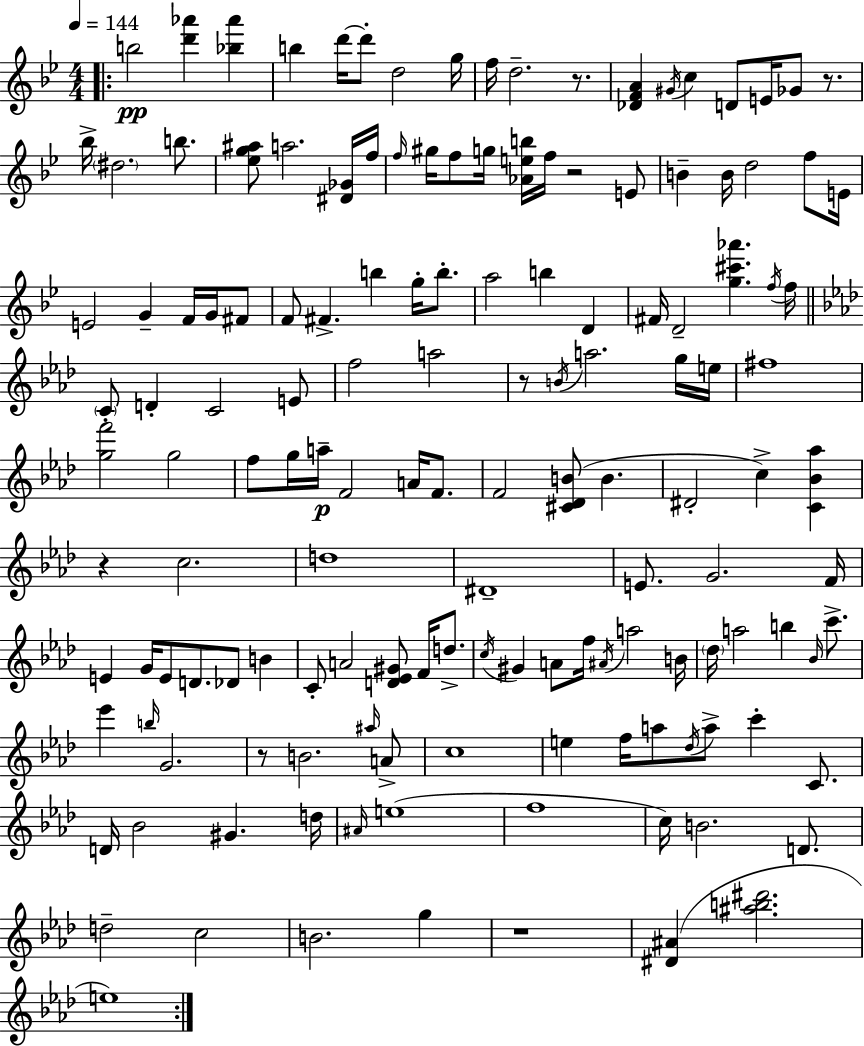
{
  \clef treble
  \numericTimeSignature
  \time 4/4
  \key g \minor
  \tempo 4 = 144
  \repeat volta 2 { \bar ".|:" b''2\pp <d''' aes'''>4 <bes'' aes'''>4 | b''4 d'''16~ d'''8-. d''2 g''16 | f''16 d''2.-- r8. | <des' f' a'>4 \acciaccatura { gis'16 } c''4 d'8 e'16 ges'8 r8. | \break bes''16-> \parenthesize dis''2. b''8. | <ees'' g'' ais''>8 a''2. <dis' ges'>16 f''16 | \grace { f''16 } gis''16 f''8 g''16 <aes' e'' b''>16 f''16 r2 e'8 | b'4-- b'16 d''2 f''8 e'16 | \break e'2 g'4-- f'16 g'16 fis'8 | f'8 fis'4.-> b''4 g''16-. b''8.-. | a''2 b''4 d'4 | fis'16 d'2-- <g'' cis''' aes'''>4. \acciaccatura { f''16 } f''16 | \break \bar "||" \break \key aes \major \parenthesize c'8-. d'4-. c'2 e'8 | f''2 a''2 | r8 \acciaccatura { b'16 } a''2. g''16 e''16 | fis''1 | \break <g'' f'''>2 g''2 | f''8 g''16 a''16--\p f'2 a'16 f'8. | f'2 <cis' des' b'>8( b'4. | dis'2-. c''4->) <c' bes' aes''>4 | \break r4 c''2. | d''1 | dis'1-- | e'8. g'2. f'16 | \break e'4 g'16 e'8 d'8. des'8 b'4 | c'8-. a'2 <d' ees' gis'>8 f'16 d''8.-> | \acciaccatura { c''16 } gis'4 a'8 f''16 \acciaccatura { ais'16 } a''2 b'16 | \parenthesize des''16 a''2 b''4 \grace { bes'16 } c'''8.-> | \break ees'''4 \grace { b''16 } g'2. | r8 b'2. \grace { ais''16 } a'8-> | c''1 | e''4 f''16 a''8 \acciaccatura { des''16 } a''8-> c'''4-. c'8. | \break d'16 bes'2 gis'4. d''16 | \grace { ais'16 } e''1( | f''1 | c''16) b'2. d'8. | \break d''2-- c''2 | b'2. g''4 | r1 | <dis' ais'>4( <ais'' b'' dis'''>2. | \break e''1) | }
}